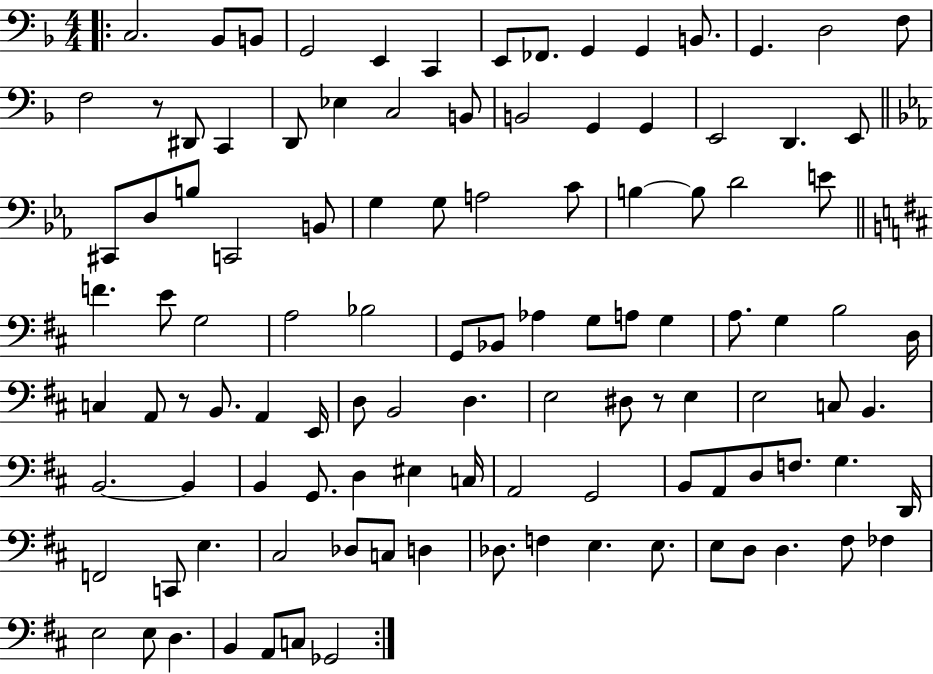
{
  \clef bass
  \numericTimeSignature
  \time 4/4
  \key f \major
  \repeat volta 2 { \bar ".|:" c2. bes,8 b,8 | g,2 e,4 c,4 | e,8 fes,8. g,4 g,4 b,8. | g,4. d2 f8 | \break f2 r8 dis,8 c,4 | d,8 ees4 c2 b,8 | b,2 g,4 g,4 | e,2 d,4. e,8 | \break \bar "||" \break \key c \minor cis,8 d8 b8 c,2 b,8 | g4 g8 a2 c'8 | b4~ b8 d'2 e'8 | \bar "||" \break \key d \major f'4. e'8 g2 | a2 bes2 | g,8 bes,8 aes4 g8 a8 g4 | a8. g4 b2 d16 | \break c4 a,8 r8 b,8. a,4 e,16 | d8 b,2 d4. | e2 dis8 r8 e4 | e2 c8 b,4. | \break b,2.~ b,4 | b,4 g,8. d4 eis4 c16 | a,2 g,2 | b,8 a,8 d8 f8. g4. d,16 | \break f,2 c,8 e4. | cis2 des8 c8 d4 | des8. f4 e4. e8. | e8 d8 d4. fis8 fes4 | \break e2 e8 d4. | b,4 a,8 c8 ges,2 | }
}